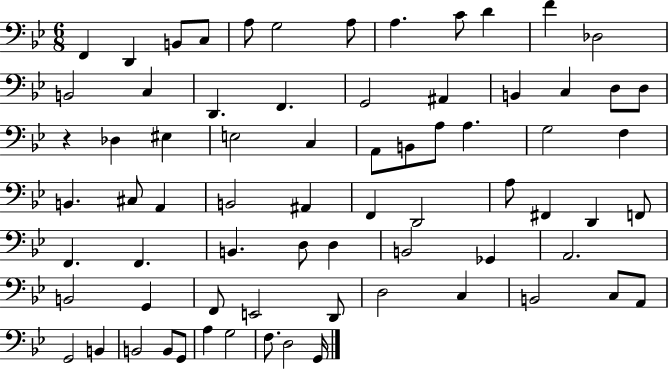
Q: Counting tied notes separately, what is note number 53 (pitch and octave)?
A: G2